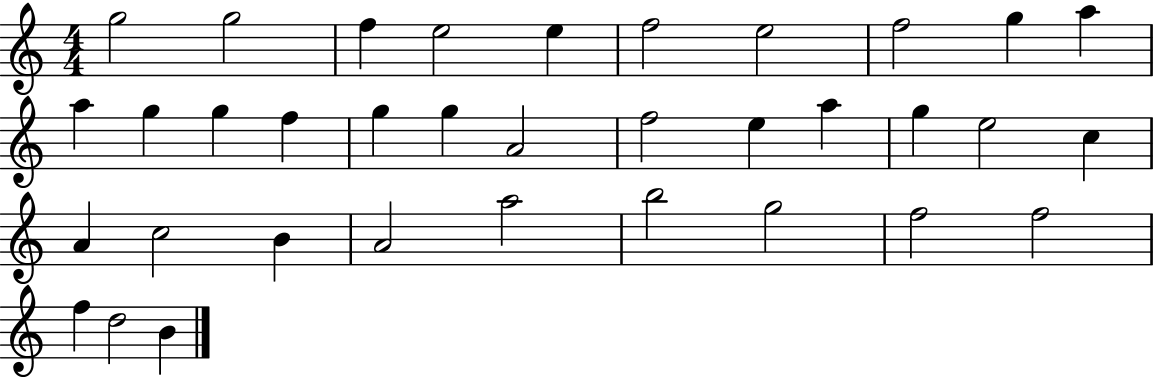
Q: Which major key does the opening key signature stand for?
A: C major